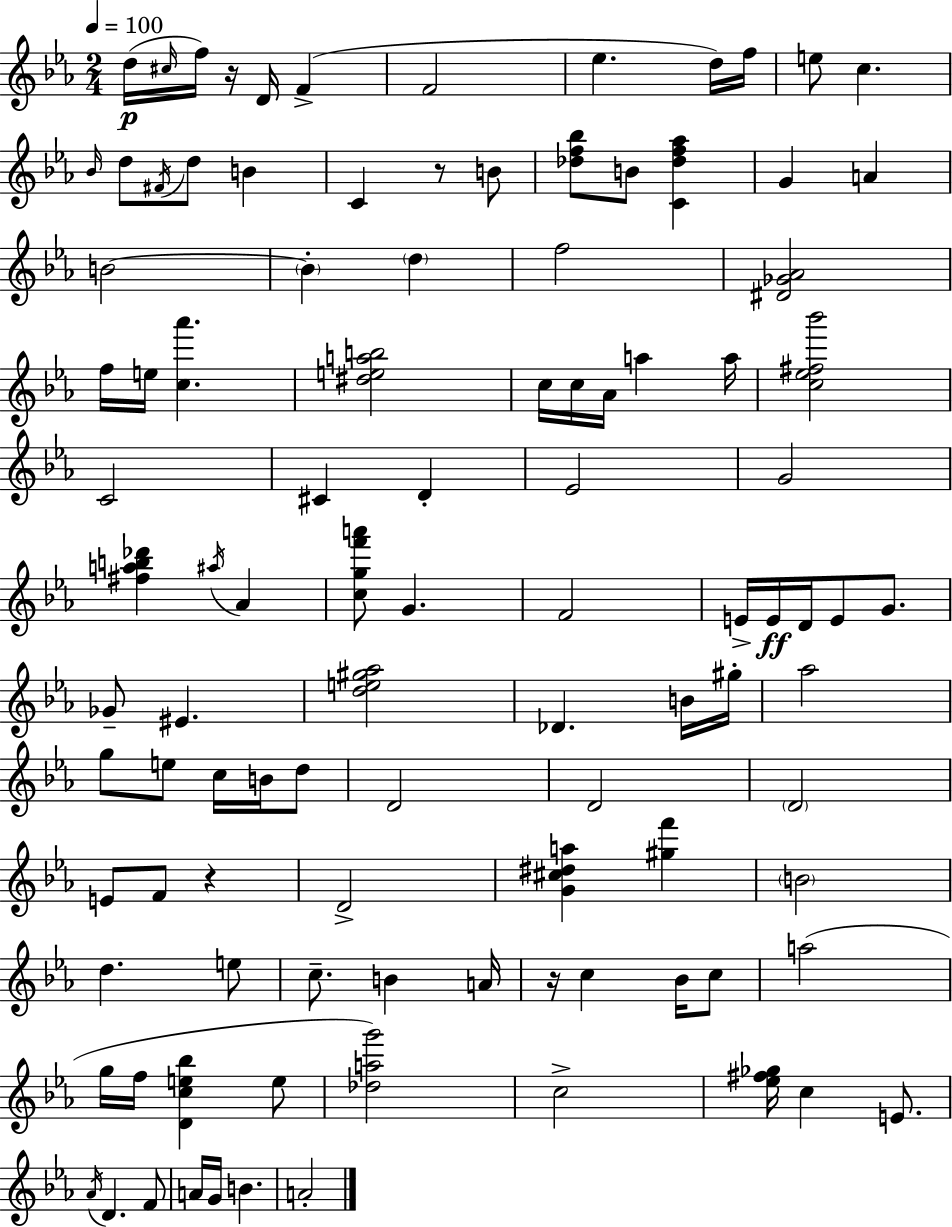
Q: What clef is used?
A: treble